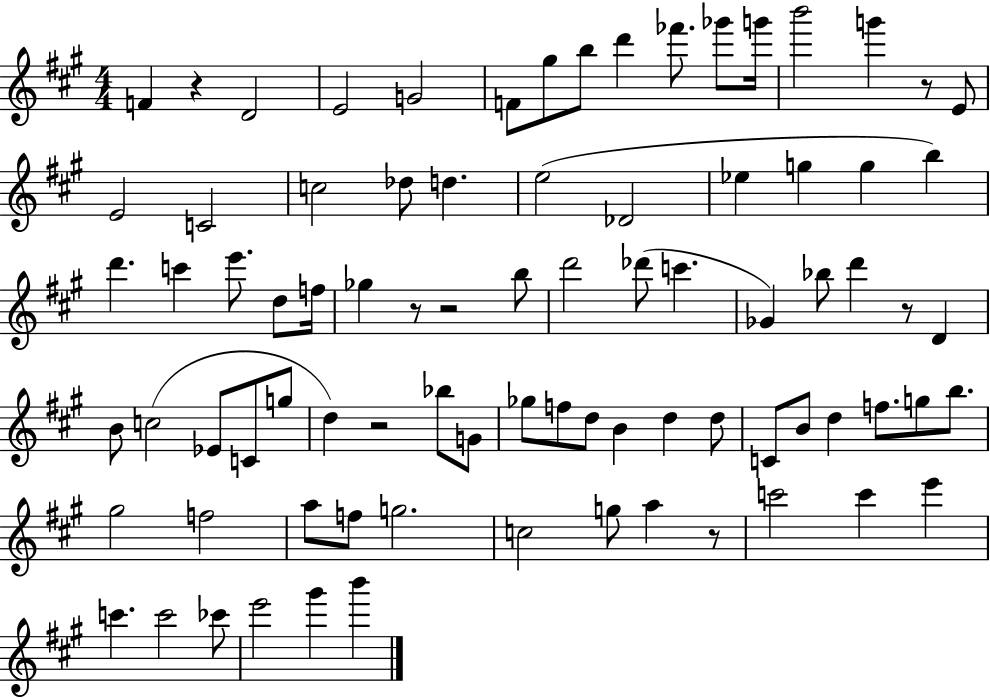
{
  \clef treble
  \numericTimeSignature
  \time 4/4
  \key a \major
  f'4 r4 d'2 | e'2 g'2 | f'8 gis''8 b''8 d'''4 fes'''8. ges'''8 g'''16 | b'''2 g'''4 r8 e'8 | \break e'2 c'2 | c''2 des''8 d''4. | e''2( des'2 | ees''4 g''4 g''4 b''4) | \break d'''4. c'''4 e'''8. d''8 f''16 | ges''4 r8 r2 b''8 | d'''2 des'''8( c'''4. | ges'4) bes''8 d'''4 r8 d'4 | \break b'8 c''2( ees'8 c'8 g''8 | d''4) r2 bes''8 g'8 | ges''8 f''8 d''8 b'4 d''4 d''8 | c'8 b'8 d''4 f''8. g''8 b''8. | \break gis''2 f''2 | a''8 f''8 g''2. | c''2 g''8 a''4 r8 | c'''2 c'''4 e'''4 | \break c'''4. c'''2 ces'''8 | e'''2 gis'''4 b'''4 | \bar "|."
}